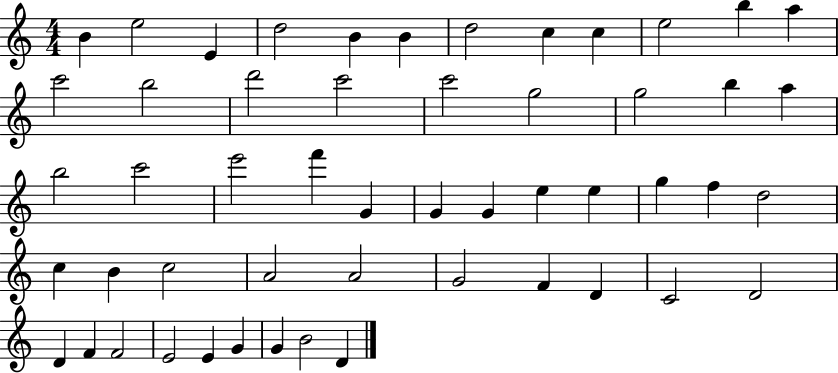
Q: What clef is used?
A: treble